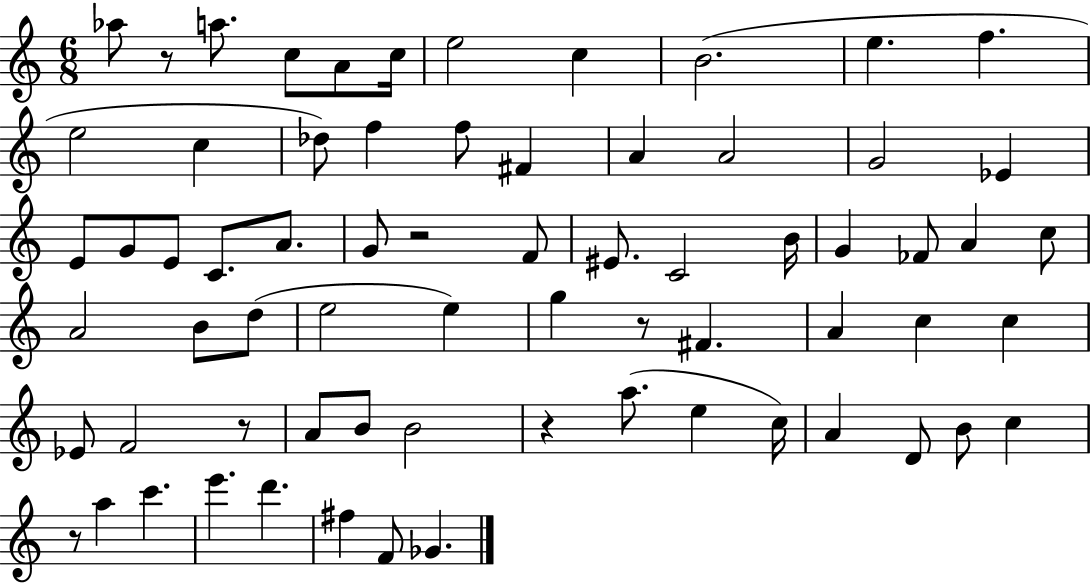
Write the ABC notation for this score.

X:1
T:
M:6/8
L:1/8
K:C
_a z =a3/2 c =A c/2 | e4 c2 | (B6 | e3 f3 |
e4 c2 | _d) f2 f ^F2 | A2 A4 | G4 _E2 |
E G E C3/2 A3/2 | G z4 F | ^E3/2 C4 B/2 | G2 _F A2 c |
A4 B (d | e4 e2) | g2 z ^F3 | A2 c2 c2 |
_E F4 z | A B B4 | z2 (a3/2 e2 c/2) | A2 D B c2 |
z a2 c'3 | e'3 d'3 | ^f2 =F _G3 |]